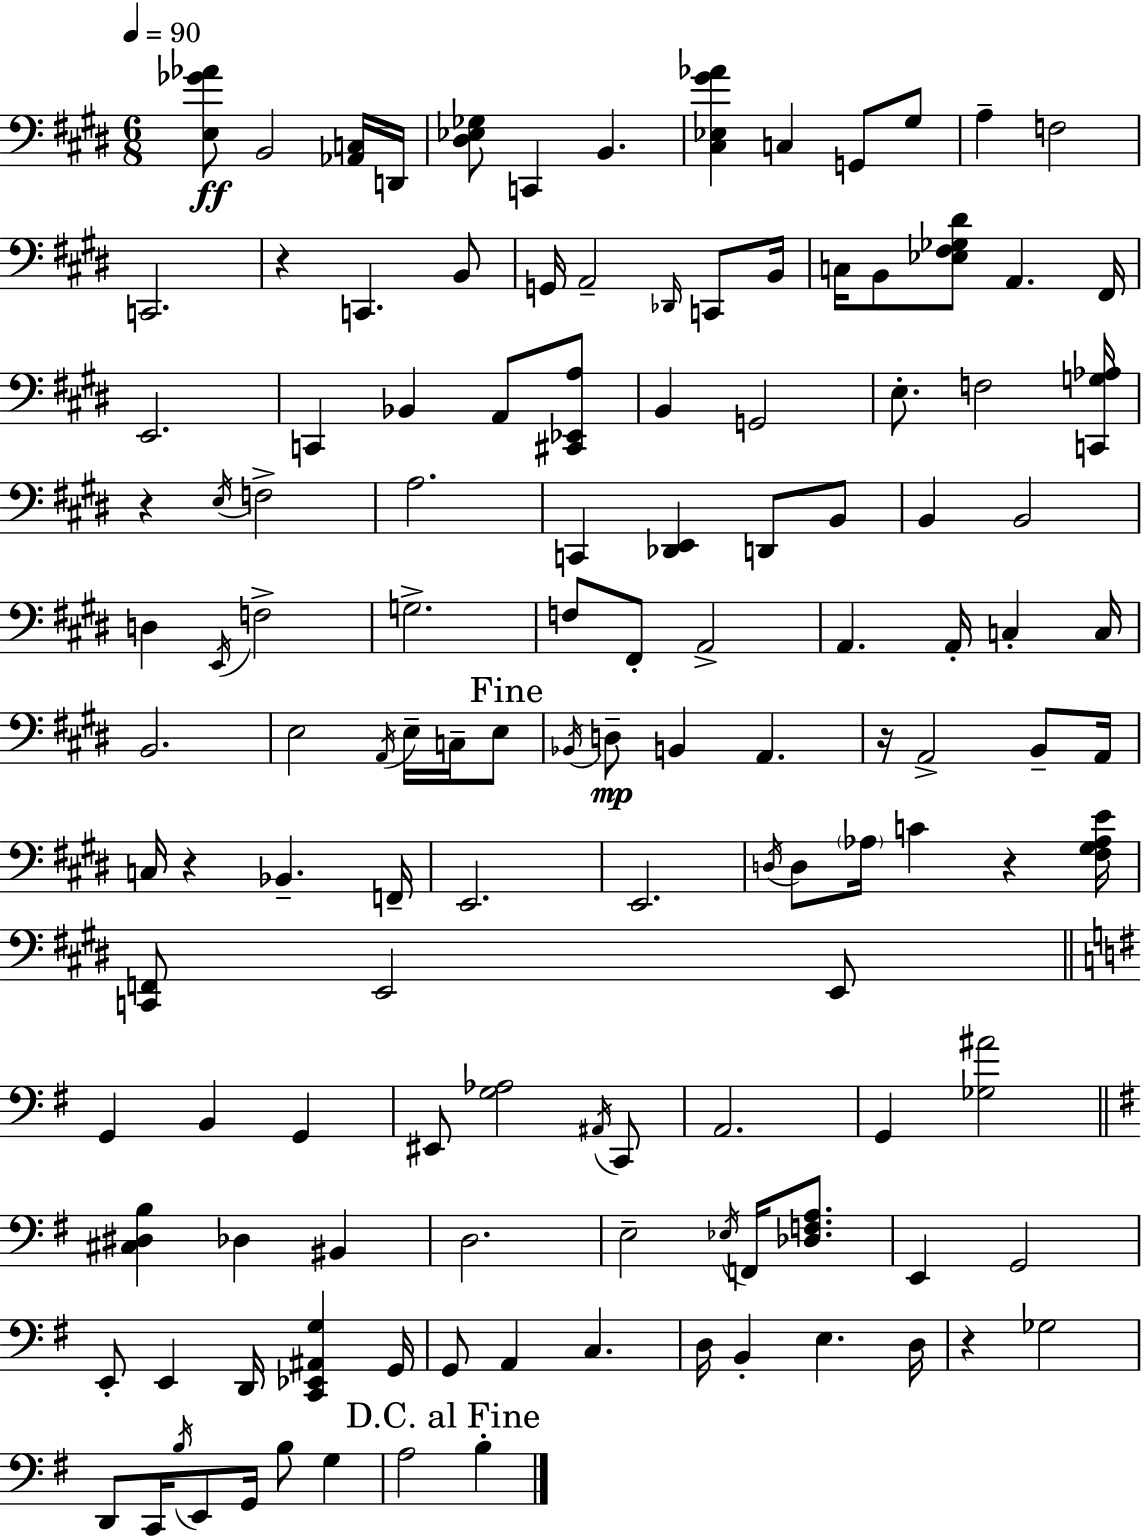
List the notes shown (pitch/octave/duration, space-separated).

[E3,Gb4,Ab4]/e B2/h [Ab2,C3]/s D2/s [D#3,Eb3,Gb3]/e C2/q B2/q. [C#3,Eb3,G#4,Ab4]/q C3/q G2/e G#3/e A3/q F3/h C2/h. R/q C2/q. B2/e G2/s A2/h {Db2/s} C2/e B2/s C3/s B2/e [Eb3,F#3,Gb3,D#4]/e A2/q. F#2/s E2/h. C2/q Bb2/q A2/e [C#2,Eb2,A3]/e B2/q G2/h E3/e. F3/h [C2,G3,Ab3]/s R/q {E3/s} F3/h A3/h. C2/q [Db2,E2]/q D2/e B2/e B2/q B2/h D3/q {E2/s} F3/h G3/h. F3/e F#2/e A2/h A2/q. A2/s C3/q C3/s B2/h. E3/h {A2/s} E3/s C3/s E3/e {Bb2/s} D3/e B2/q A2/q. R/s A2/h B2/e A2/s C3/s R/q Bb2/q. F2/s E2/h. E2/h. {D3/s} D3/e Ab3/s C4/q R/q [F#3,G#3,Ab3,E4]/s [C2,F2]/e E2/h E2/e G2/q B2/q G2/q E#2/e [G3,Ab3]/h {A#2/s} C2/e A2/h. G2/q [Gb3,A#4]/h [C#3,D#3,B3]/q Db3/q B#2/q D3/h. E3/h {Eb3/s} F2/s [Db3,F3,A3]/e. E2/q G2/h E2/e E2/q D2/s [C2,Eb2,A#2,G3]/q G2/s G2/e A2/q C3/q. D3/s B2/q E3/q. D3/s R/q Gb3/h D2/e C2/s {B3/s} E2/e G2/s B3/e G3/q A3/h B3/q